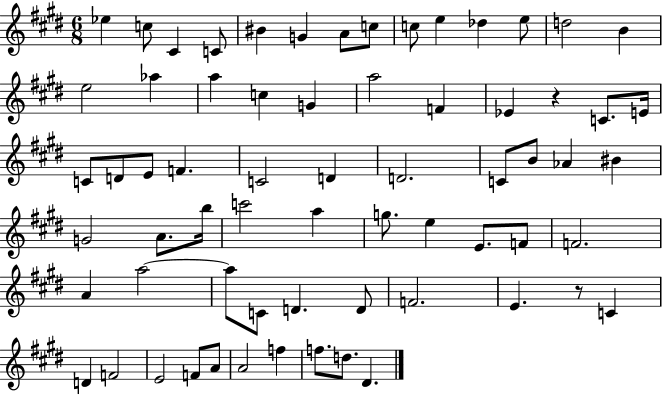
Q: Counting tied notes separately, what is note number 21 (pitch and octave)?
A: F4